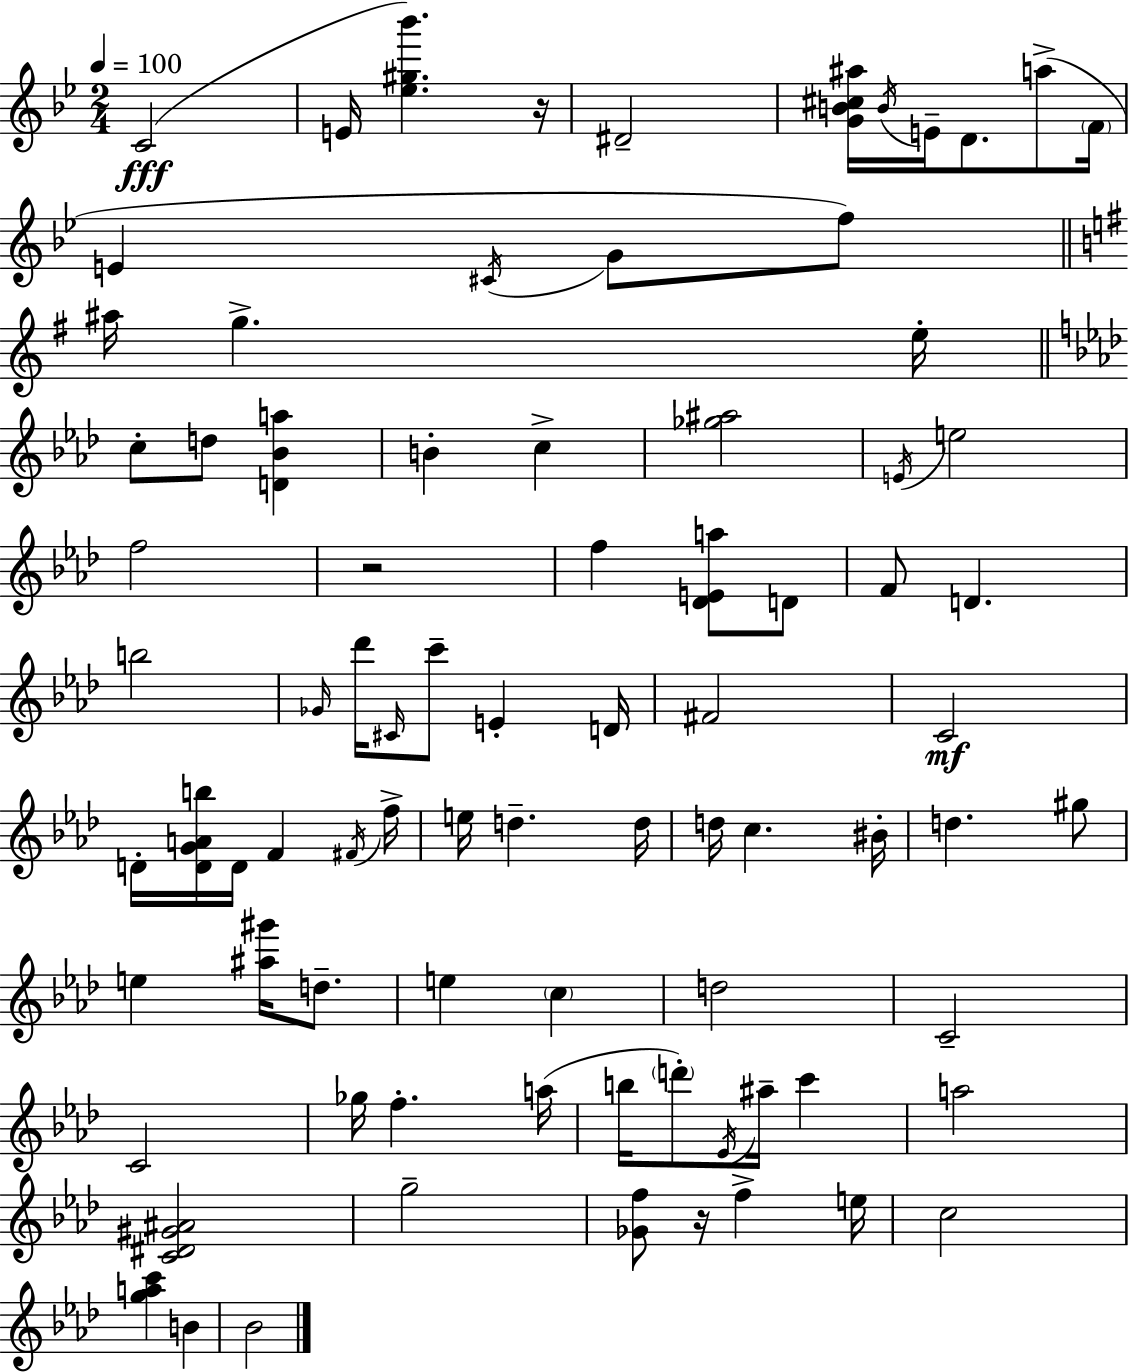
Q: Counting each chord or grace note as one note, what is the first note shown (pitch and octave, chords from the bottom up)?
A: C4